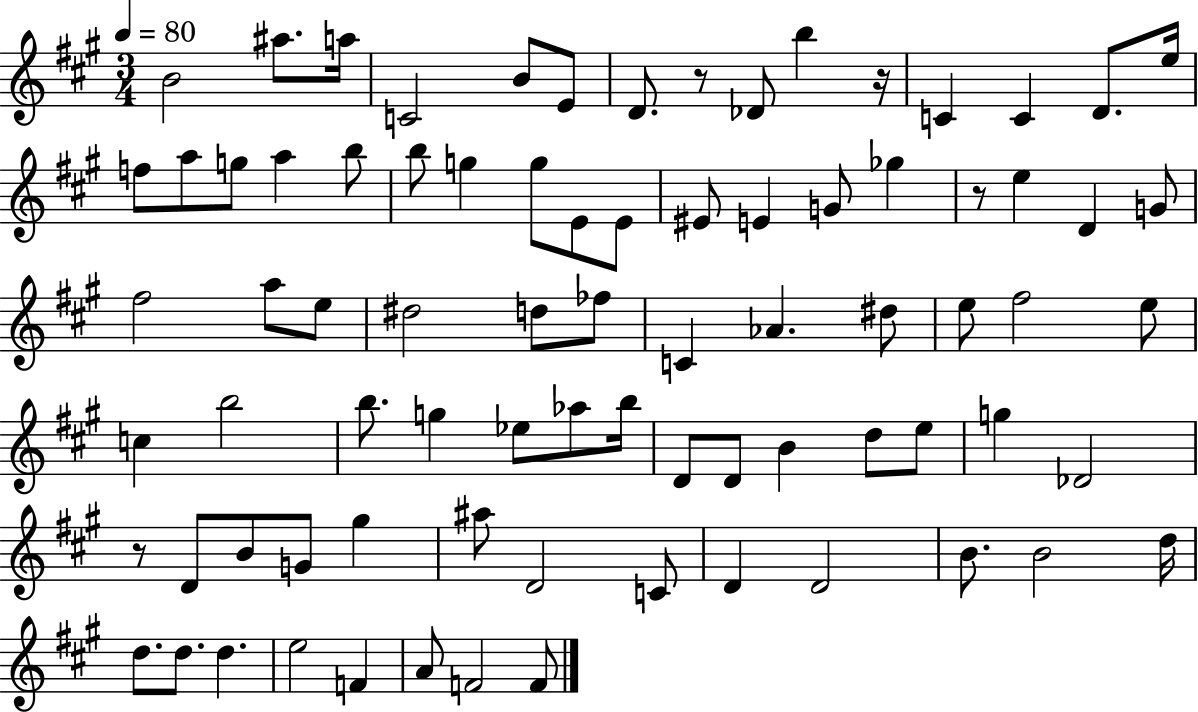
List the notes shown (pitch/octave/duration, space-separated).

B4/h A#5/e. A5/s C4/h B4/e E4/e D4/e. R/e Db4/e B5/q R/s C4/q C4/q D4/e. E5/s F5/e A5/e G5/e A5/q B5/e B5/e G5/q G5/e E4/e E4/e E#4/e E4/q G4/e Gb5/q R/e E5/q D4/q G4/e F#5/h A5/e E5/e D#5/h D5/e Fb5/e C4/q Ab4/q. D#5/e E5/e F#5/h E5/e C5/q B5/h B5/e. G5/q Eb5/e Ab5/e B5/s D4/e D4/e B4/q D5/e E5/e G5/q Db4/h R/e D4/e B4/e G4/e G#5/q A#5/e D4/h C4/e D4/q D4/h B4/e. B4/h D5/s D5/e. D5/e. D5/q. E5/h F4/q A4/e F4/h F4/e